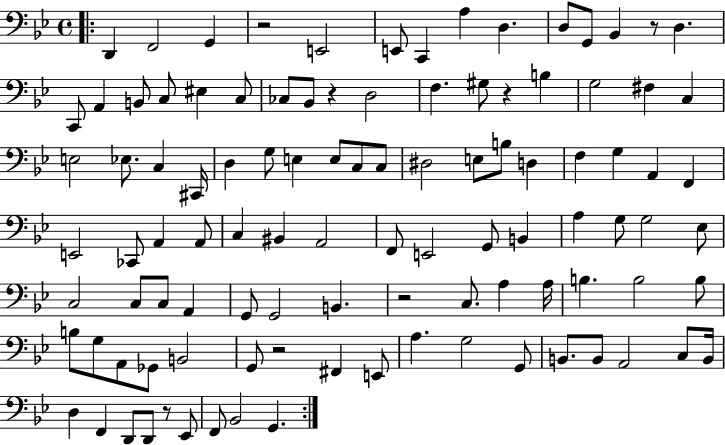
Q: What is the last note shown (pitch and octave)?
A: G2